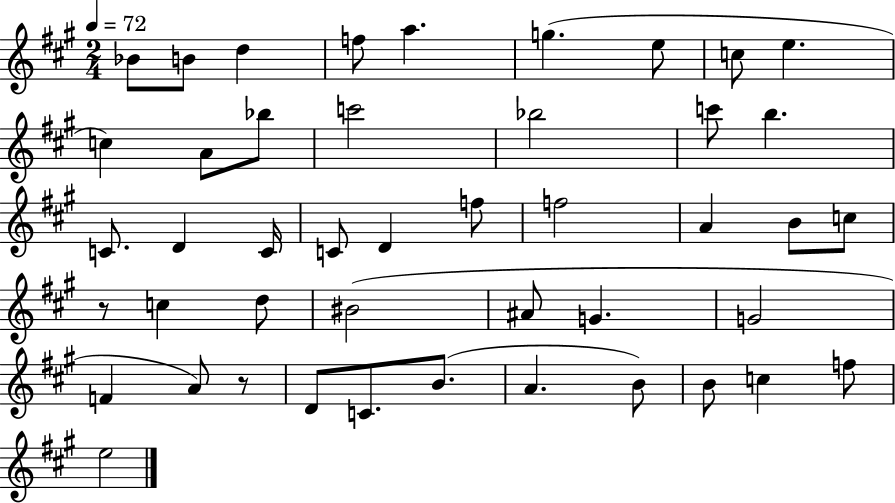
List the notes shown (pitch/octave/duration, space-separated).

Bb4/e B4/e D5/q F5/e A5/q. G5/q. E5/e C5/e E5/q. C5/q A4/e Bb5/e C6/h Bb5/h C6/e B5/q. C4/e. D4/q C4/s C4/e D4/q F5/e F5/h A4/q B4/e C5/e R/e C5/q D5/e B#4/h A#4/e G4/q. G4/h F4/q A4/e R/e D4/e C4/e. B4/e. A4/q. B4/e B4/e C5/q F5/e E5/h